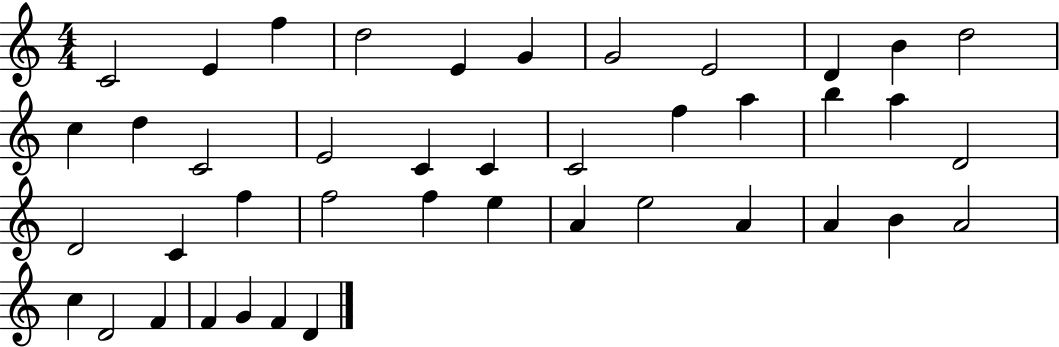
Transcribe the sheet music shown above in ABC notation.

X:1
T:
M:4/4
L:1/8
K:C
C4 E2 f2 | d4 E2 G2 | G4 E4 | D2 B2 d4 |
c2 d2 C4 | E4 C2 C2 | C4 f2 a2 | b2 a2 D4 |
D4 C2 f2 | f4 f2 e2 | A2 e4 A2 | A2 B2 A4 |
c2 D4 F2 | F2 G2 F2 D2 |]